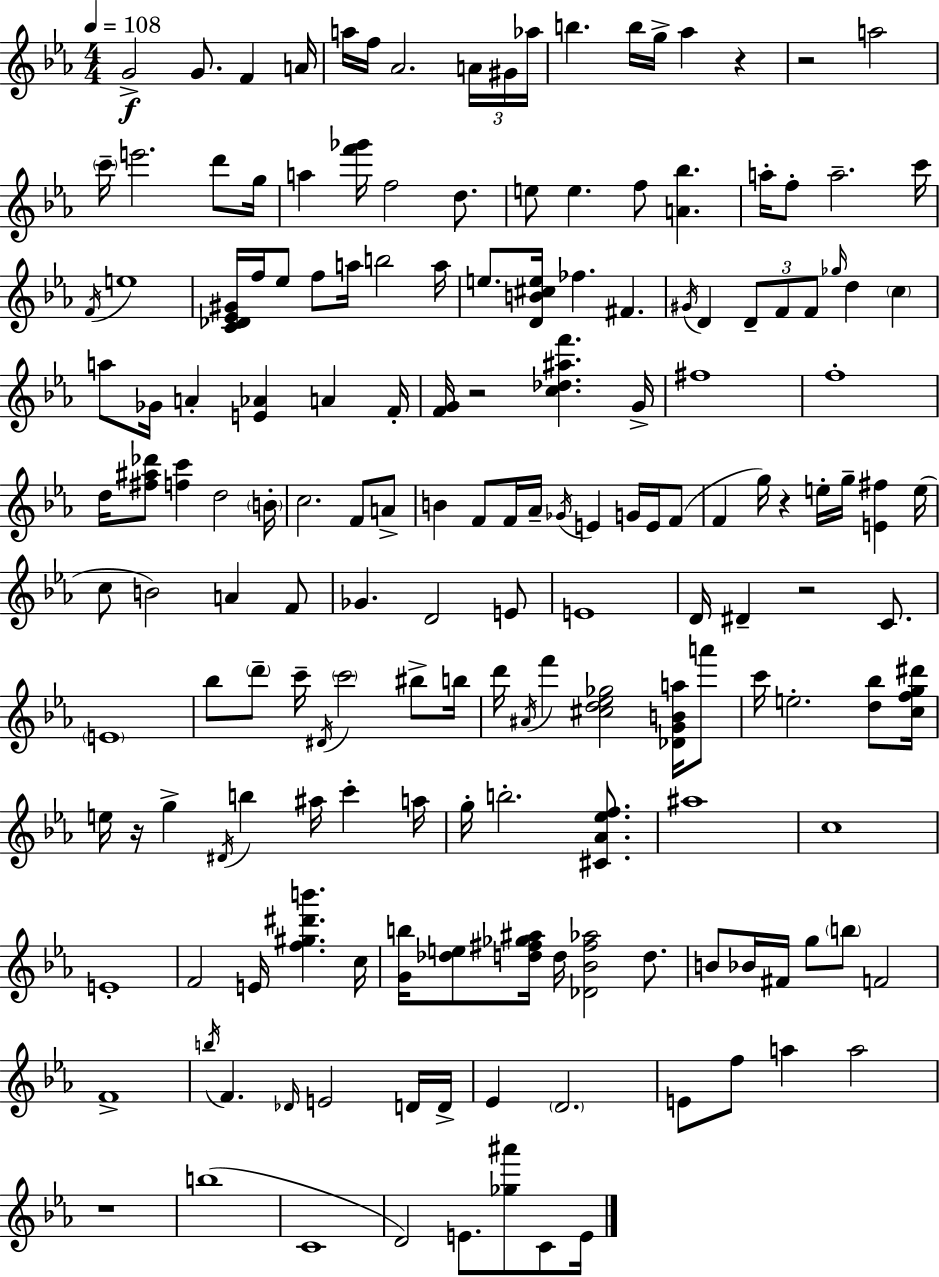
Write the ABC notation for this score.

X:1
T:
M:4/4
L:1/8
Q:1/4=108
K:Cm
!f!!accent!G4 G3/2 F2 =A/2 | =a/2 f/2 _A6 (3=A/2 ^G/2 _a/2 | =b3 =b/2 !accent!g/2 a2 z2 | z4 =a4 |
!tenuto!c'/2 =e'6 d' g/2 | =a2 [f'_g']/2 f4 d3/2 | =e =e3 f [=Ab]3 | .=a/2 .f !tenuto!=a6 c'/2 |
{/F/2} =e8 | [C_DE^G]/2 f/2 e f =a/2 =b4 =a/2 | =e3/2 [D=B^c=e]/2 _f3 ^F3 | {/^G/2} D2 (3!tenuto!D F F {_g/2} d2 c2 |
=a _G/2 .=A2 [=E_A]2 =A2 .F/2 | [FG]/2 z4 [c_d^af']3 !accent!G/2 | ^f8 | .f8 |
d/2 [^f^a_d'] [=fc']2 =d4 .=B/2 | c6 F !accent!=A | =B2 F F/2 !tenuto!A/2 {/_G/2} =E2 =G/2 =E/2 (F | F2 g/2) z2 .=e/2 !tenuto!g/2 [=E^f]2 (=e/2 |
c =B4) =A2 F | _G3 D4 =E | =E8 | D/2 !tenuto!^D2 z4 C3/2 |
=E8 | b !tenuto!d' !tenuto!c'/2 {/^D/2} c'4 !accent!^b =b/2 | d'/2 {/^A/2} f'2 [^cde_g]4 [_D=G=B=a]/2 =a' | c'/2 .=e6 [db] [cfg^d']/2 |
=e/2 z/2 !accent!g2 {/^D/2} =b2 ^a/2 .c'2 =a/2 | .g/2 .=b6 [^CAef]3/2 | ^a8 | c8 |
.=E8 | F4 =E/2 [f^g^d'=b']3 c/2 | [G=b]/2 [_d=e] [=d^f_g^a]/2 =d/2 [_D_B^f_a]4 =d3/2 | =B _B/2 ^F/2 g =b =F4 |
!accent!F8 | {/=b/2} F3 {_D/2} =E4 =D/2 !accent!=D/2 | E2 D6 | =E f =a2 =a4 |
z8 | (=b8 | C8 | D4) =E3/2 [_g^a'] C =E/2 |]